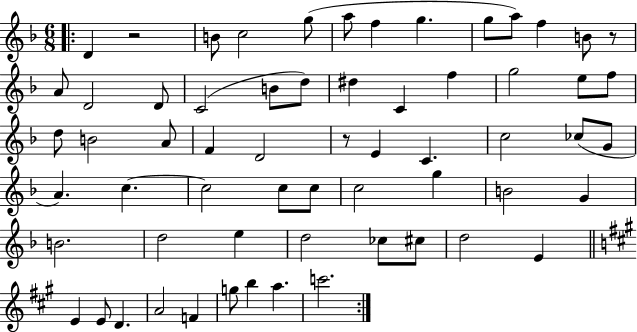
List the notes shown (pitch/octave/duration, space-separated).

D4/q R/h B4/e C5/h G5/e A5/e F5/q G5/q. G5/e A5/e F5/q B4/e R/e A4/e D4/h D4/e C4/h B4/e D5/e D#5/q C4/q F5/q G5/h E5/e F5/e D5/e B4/h A4/e F4/q D4/h R/e E4/q C4/q. C5/h Cb5/e G4/e A4/q. C5/q. C5/h C5/e C5/e C5/h G5/q B4/h G4/q B4/h. D5/h E5/q D5/h Cb5/e C#5/e D5/h E4/q E4/q E4/e D4/q. A4/h F4/q G5/e B5/q A5/q. C6/h.